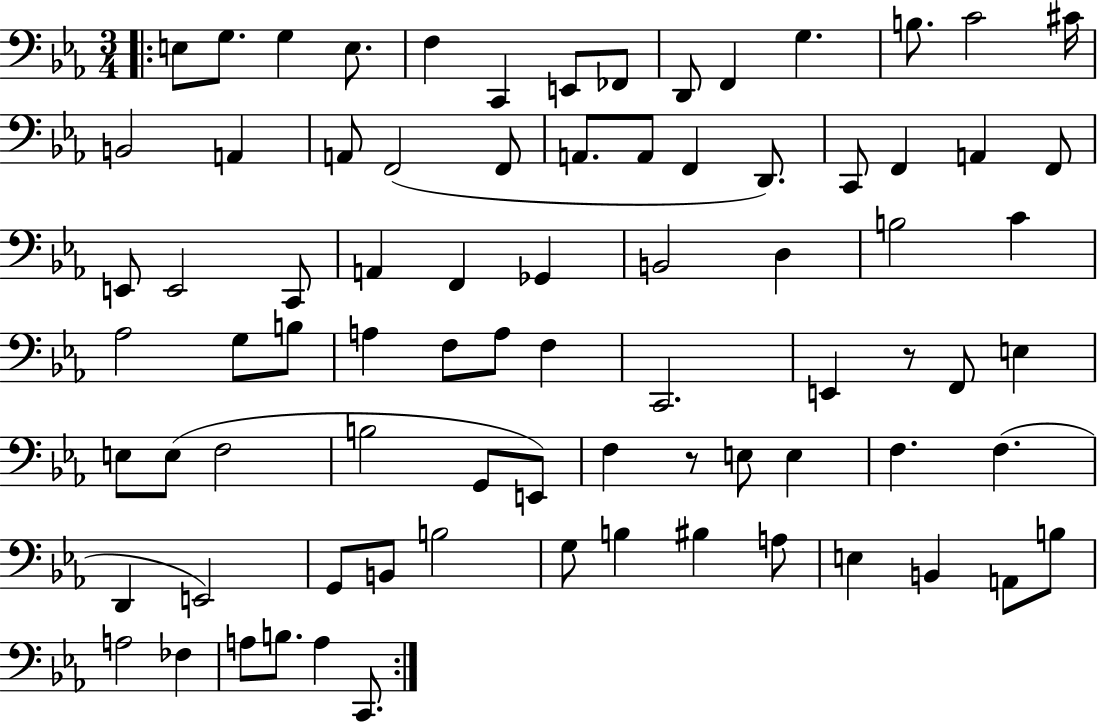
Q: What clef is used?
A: bass